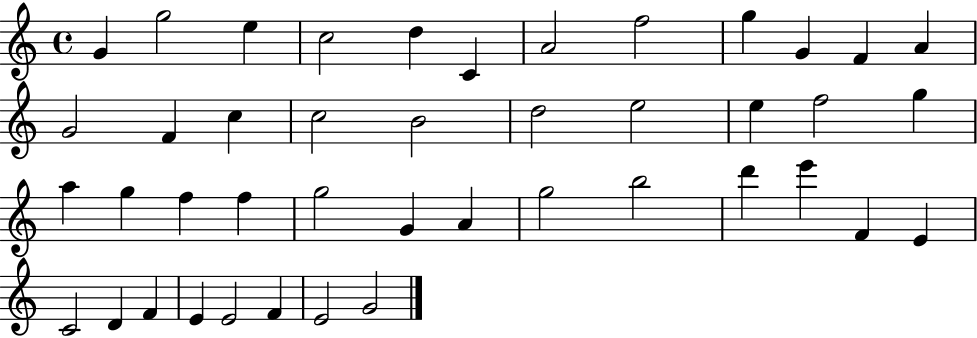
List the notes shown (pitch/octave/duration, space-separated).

G4/q G5/h E5/q C5/h D5/q C4/q A4/h F5/h G5/q G4/q F4/q A4/q G4/h F4/q C5/q C5/h B4/h D5/h E5/h E5/q F5/h G5/q A5/q G5/q F5/q F5/q G5/h G4/q A4/q G5/h B5/h D6/q E6/q F4/q E4/q C4/h D4/q F4/q E4/q E4/h F4/q E4/h G4/h